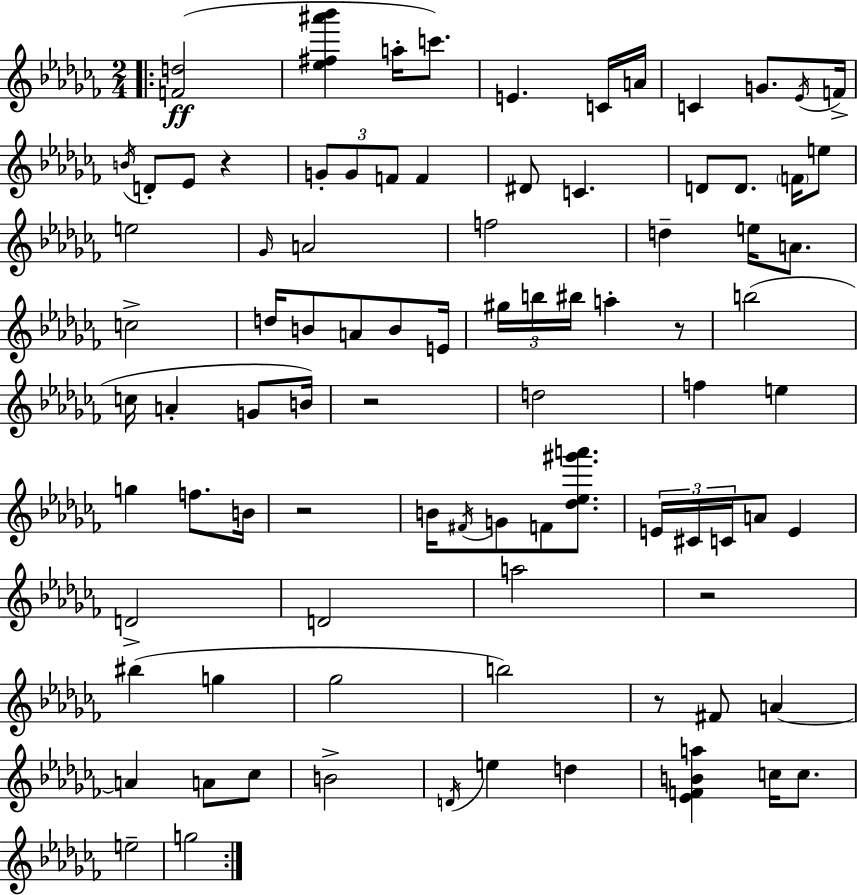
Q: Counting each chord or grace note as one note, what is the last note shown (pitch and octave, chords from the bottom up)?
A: G5